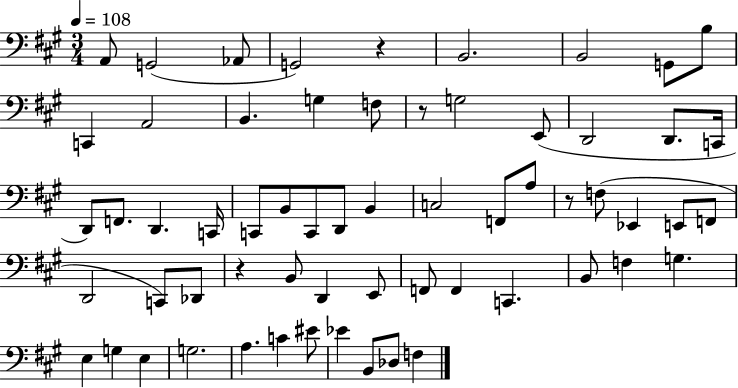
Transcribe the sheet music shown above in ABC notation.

X:1
T:
M:3/4
L:1/8
Q:1/4=108
K:A clef=bass
A,, (=G,,4 _A,, | =G,,4) z2 | B,,6 | B,,4 =G,, B, |
=C,,2 A,,4 | B,,3 =G,2 =F, | z =G,4 (E,, | D,,4 D,,3/2 =C,,/2 |
D,,) =F,,3/2 D,,3 =C,,/2 | =C,, B,, =C,, D,, B,,2 | =C,4 =F,, A, | z (=F, _E,,2 =E,, =F,, |
D,,4 =C,,) _D,, | z2 B,, D,,2 E,, | =F,, =F,,2 =C,,3 | B,, =F,2 =G,3 |
E,2 =G,2 E,2 | =G,6 | A,3 =C2 ^E | _E2 B,, _D, =F,2 |]